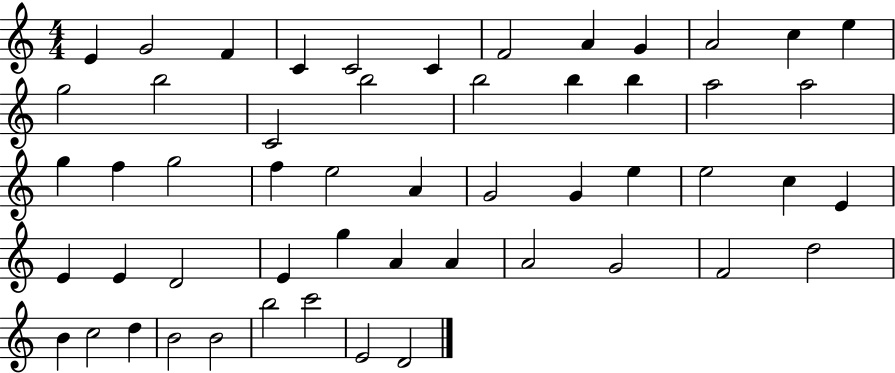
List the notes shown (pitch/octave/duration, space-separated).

E4/q G4/h F4/q C4/q C4/h C4/q F4/h A4/q G4/q A4/h C5/q E5/q G5/h B5/h C4/h B5/h B5/h B5/q B5/q A5/h A5/h G5/q F5/q G5/h F5/q E5/h A4/q G4/h G4/q E5/q E5/h C5/q E4/q E4/q E4/q D4/h E4/q G5/q A4/q A4/q A4/h G4/h F4/h D5/h B4/q C5/h D5/q B4/h B4/h B5/h C6/h E4/h D4/h